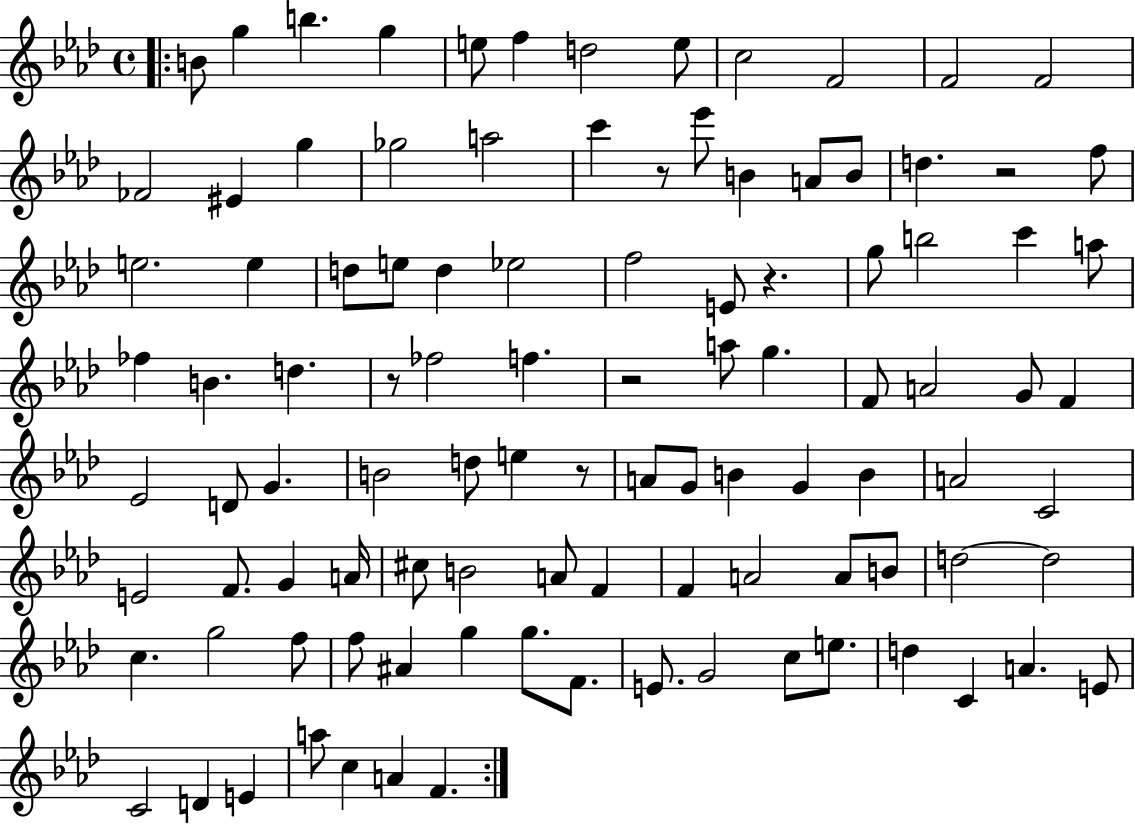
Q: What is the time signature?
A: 4/4